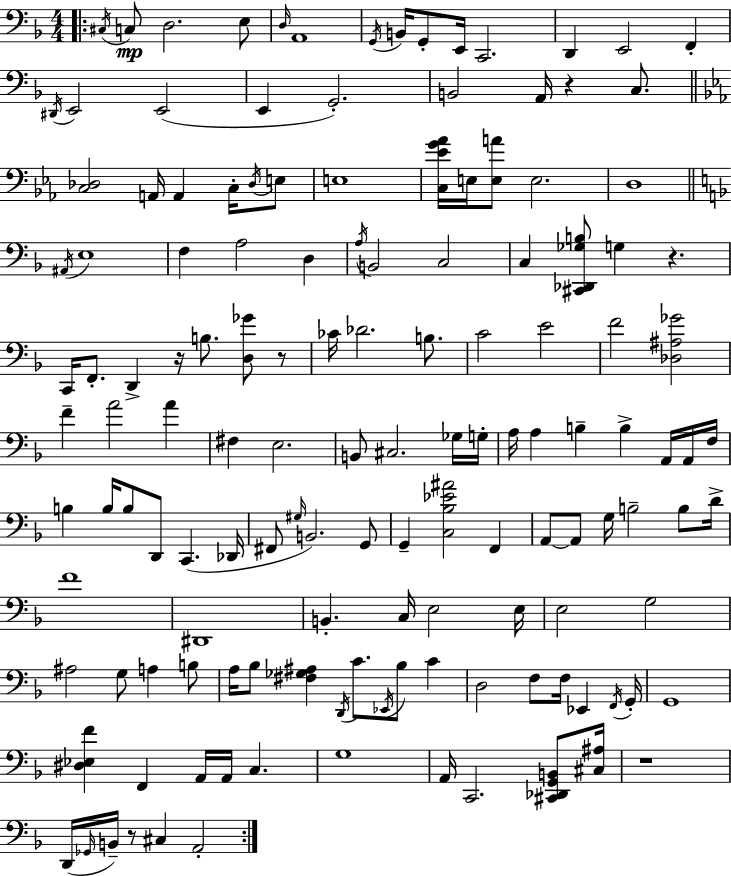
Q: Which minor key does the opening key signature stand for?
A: D minor